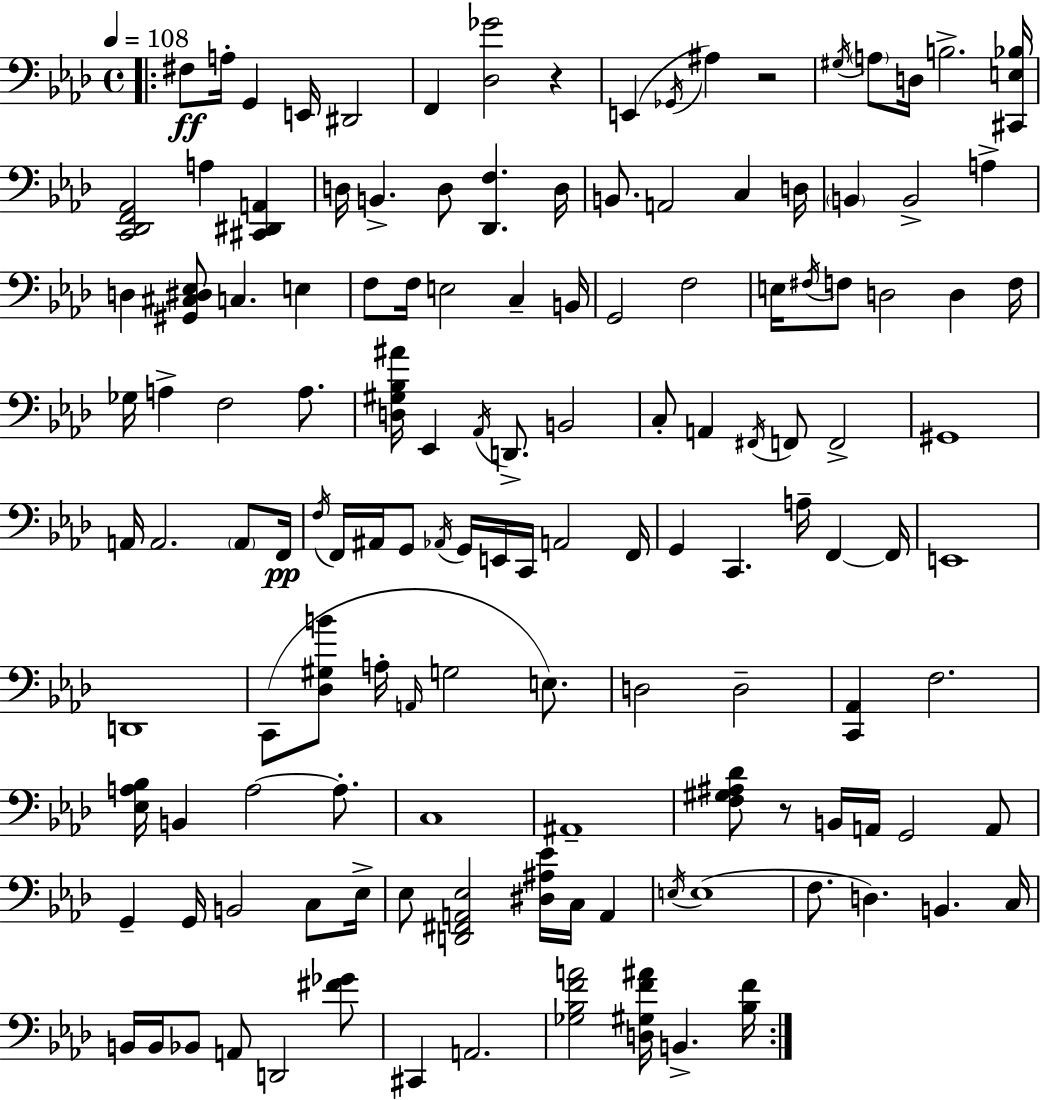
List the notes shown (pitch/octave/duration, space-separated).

F#3/e A3/s G2/q E2/s D#2/h F2/q [Db3,Gb4]/h R/q E2/q {Gb2/s} A#3/q R/h {G#3/s} A3/e D3/s B3/h. [C#2,E3,Bb3]/s [C2,Db2,F2,Ab2]/h A3/q [C#2,D#2,A2]/q D3/s B2/q. D3/e [Db2,F3]/q. D3/s B2/e. A2/h C3/q D3/s B2/q B2/h A3/q D3/q [G#2,C#3,D#3,Eb3]/e C3/q. E3/q F3/e F3/s E3/h C3/q B2/s G2/h F3/h E3/s {F#3/s} F3/e D3/h D3/q F3/s Gb3/s A3/q F3/h A3/e. [D3,G#3,Bb3,A#4]/s Eb2/q {Ab2/s} D2/e. B2/h C3/e A2/q {F#2/s} F2/e F2/h G#2/w A2/s A2/h. A2/e F2/s {F3/s} F2/s A#2/s G2/e {Ab2/s} G2/s E2/s C2/s A2/h F2/s G2/q C2/q. A3/s F2/q F2/s E2/w D2/w C2/e [Db3,G#3,B4]/e A3/s {A2/s} G3/h E3/e. D3/h D3/h [C2,Ab2]/q F3/h. [Eb3,A3,Bb3]/s B2/q A3/h A3/e. C3/w A#2/w [F3,G#3,A#3,Db4]/e R/e B2/s A2/s G2/h A2/e G2/q G2/s B2/h C3/e Eb3/s Eb3/e [D2,F#2,A2,Eb3]/h [D#3,A#3,Eb4]/s C3/s A2/q {E3/s} E3/w F3/e. D3/q. B2/q. C3/s B2/s B2/s Bb2/e A2/e D2/h [F#4,Gb4]/e C#2/q A2/h. [Gb3,Bb3,F4,A4]/h [D3,G#3,F4,A#4]/s B2/q. [Bb3,F4]/s